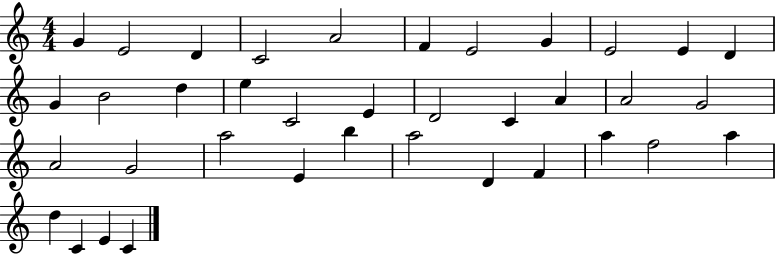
G4/q E4/h D4/q C4/h A4/h F4/q E4/h G4/q E4/h E4/q D4/q G4/q B4/h D5/q E5/q C4/h E4/q D4/h C4/q A4/q A4/h G4/h A4/h G4/h A5/h E4/q B5/q A5/h D4/q F4/q A5/q F5/h A5/q D5/q C4/q E4/q C4/q